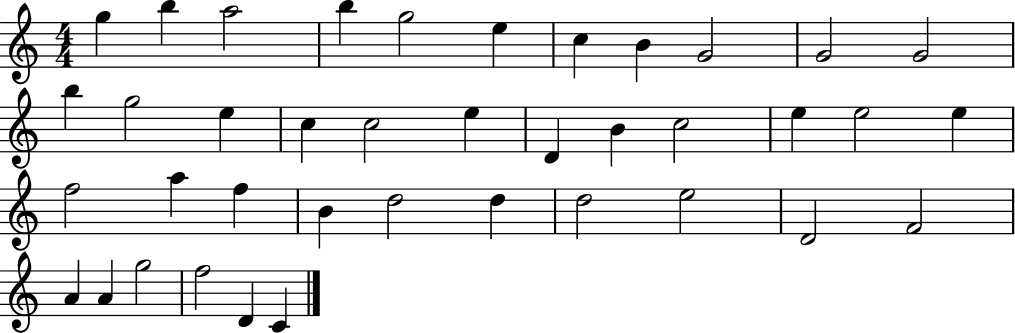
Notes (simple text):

G5/q B5/q A5/h B5/q G5/h E5/q C5/q B4/q G4/h G4/h G4/h B5/q G5/h E5/q C5/q C5/h E5/q D4/q B4/q C5/h E5/q E5/h E5/q F5/h A5/q F5/q B4/q D5/h D5/q D5/h E5/h D4/h F4/h A4/q A4/q G5/h F5/h D4/q C4/q